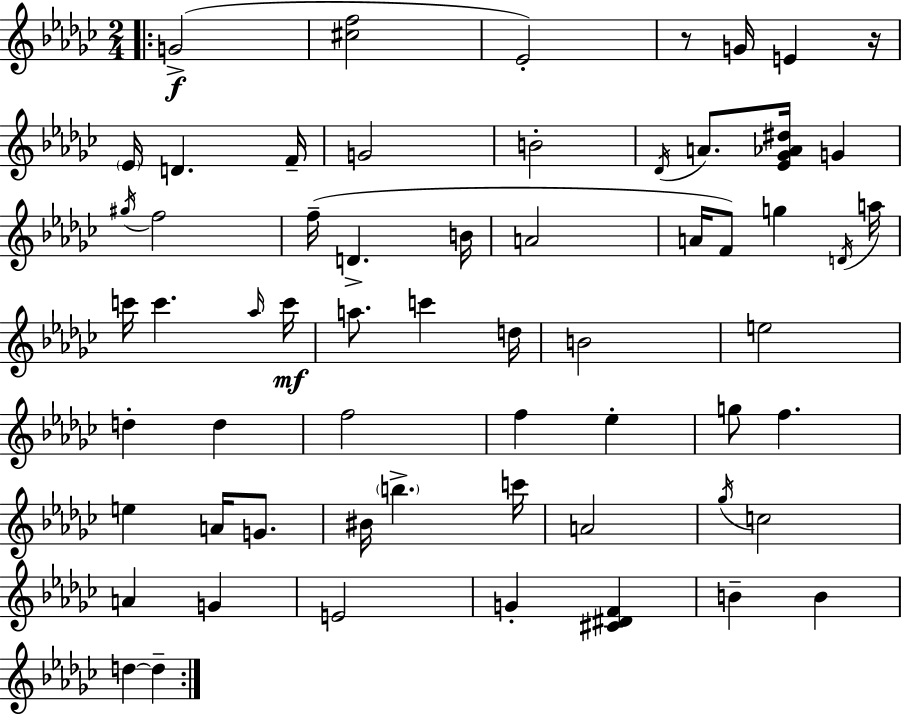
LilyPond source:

{
  \clef treble
  \numericTimeSignature
  \time 2/4
  \key ees \minor
  \repeat volta 2 { \bar ".|:" g'2->(\f | <cis'' f''>2 | ees'2-.) | r8 g'16 e'4 r16 | \break \parenthesize ees'16 d'4. f'16-- | g'2 | b'2-. | \acciaccatura { des'16 } a'8. <ees' ges' aes' dis''>16 g'4 | \break \acciaccatura { gis''16 } f''2 | f''16--( d'4.-> b'16 | a'2 | a'16 f'8) g''4 \acciaccatura { d'16 } a''16 | \break c'''16 c'''4. \grace { aes''16 } c'''16\mf | a''8. c'''4 d''16 | b'2 | e''2 | \break d''4-. d''4 | f''2 | f''4 ees''4-. | g''8 f''4. | \break e''4 a'16 g'8. | bis'16 \parenthesize b''4.-> c'''16 | a'2 | \acciaccatura { ges''16 } c''2 | \break a'4 g'4 | e'2 | g'4-. <cis' dis' f'>4 | b'4-- b'4 | \break d''4~ d''4-- | }
}